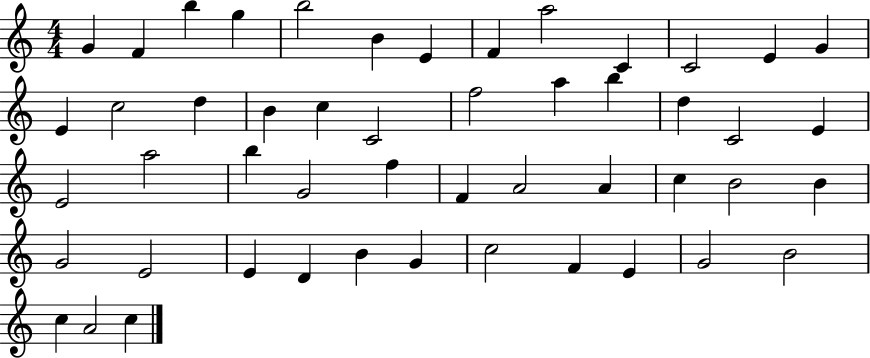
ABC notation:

X:1
T:
M:4/4
L:1/8
K:C
G2 F2 b2 g2 | b4 B2 E2 | F2 a4 C2 | C4 E2 G2 |
E2 c4 d2 | B2 c2 C4 | f4 a2 b2 | d2 C4 E2 |
E4 a4 | b2 G4 f2 | F2 A4 A2 | c2 B4 B2 |
G4 E4 | E2 D2 B2 G2 | c4 F2 E2 | G4 B4 |
c2 A4 c2 |]